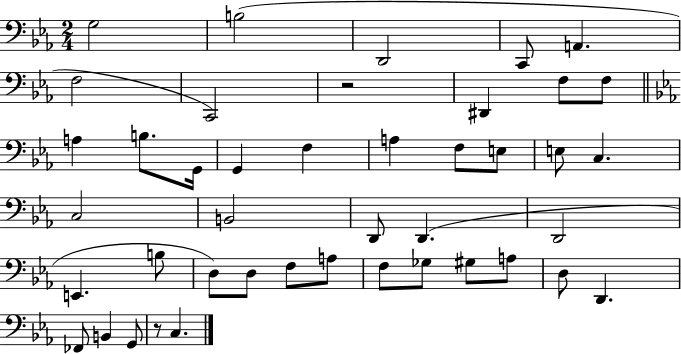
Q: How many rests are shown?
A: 2